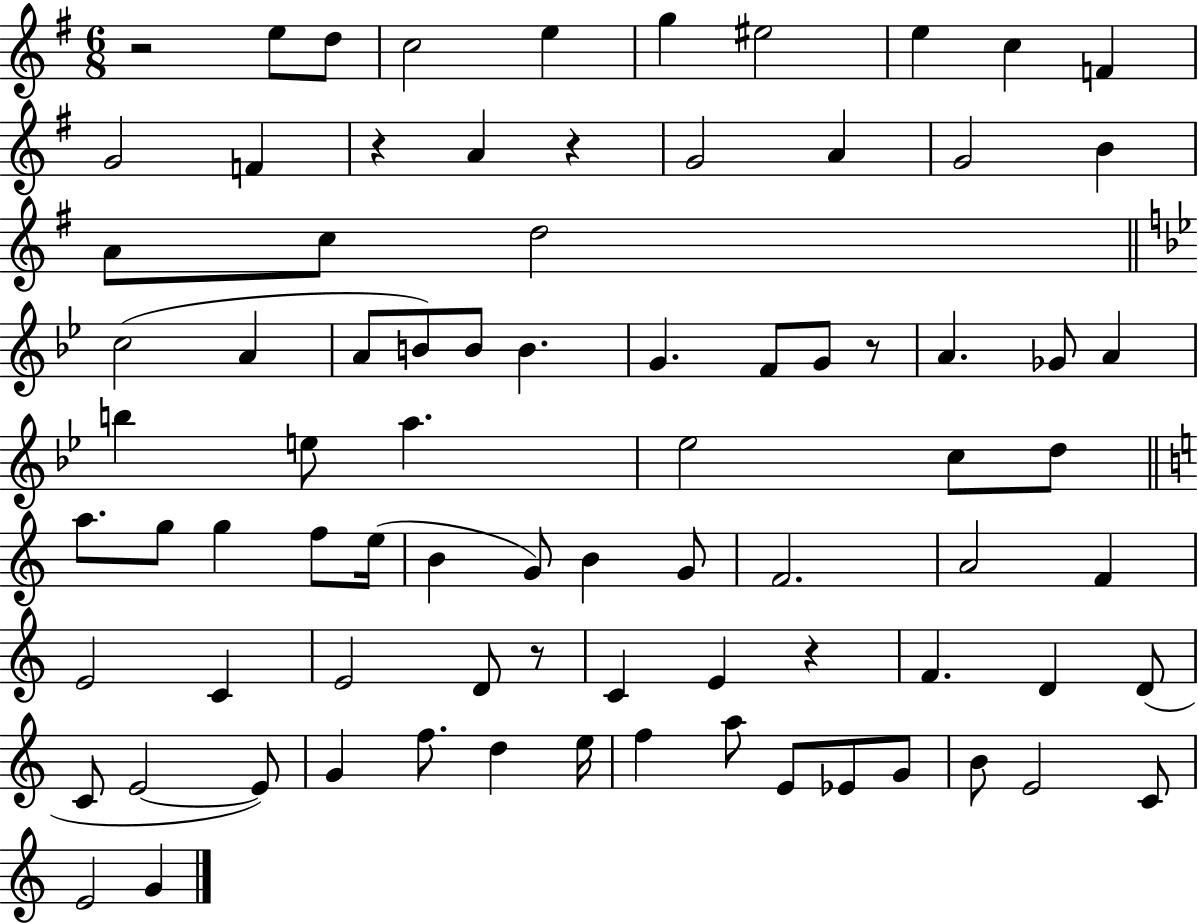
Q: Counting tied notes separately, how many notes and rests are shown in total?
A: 81